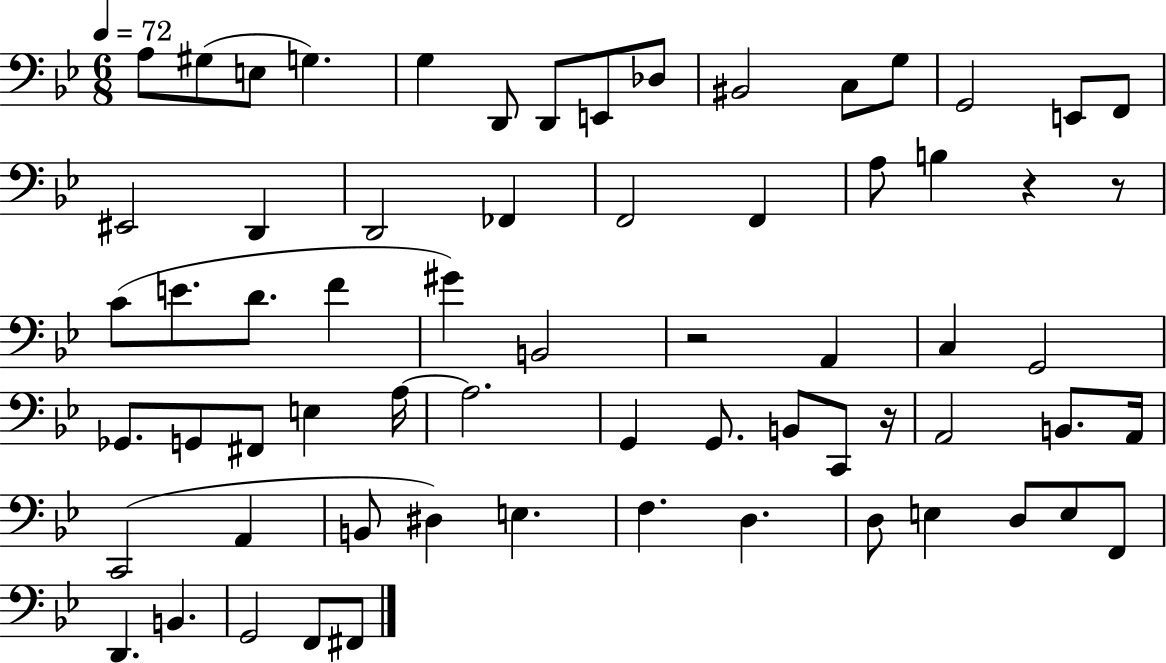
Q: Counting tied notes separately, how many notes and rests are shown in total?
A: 66